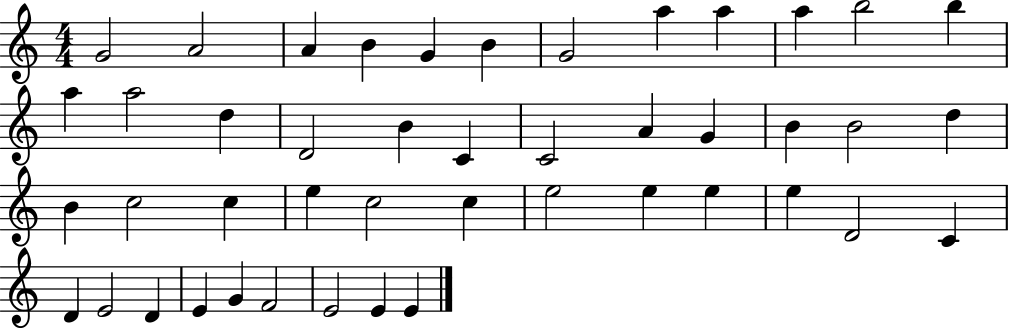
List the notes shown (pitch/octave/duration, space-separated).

G4/h A4/h A4/q B4/q G4/q B4/q G4/h A5/q A5/q A5/q B5/h B5/q A5/q A5/h D5/q D4/h B4/q C4/q C4/h A4/q G4/q B4/q B4/h D5/q B4/q C5/h C5/q E5/q C5/h C5/q E5/h E5/q E5/q E5/q D4/h C4/q D4/q E4/h D4/q E4/q G4/q F4/h E4/h E4/q E4/q